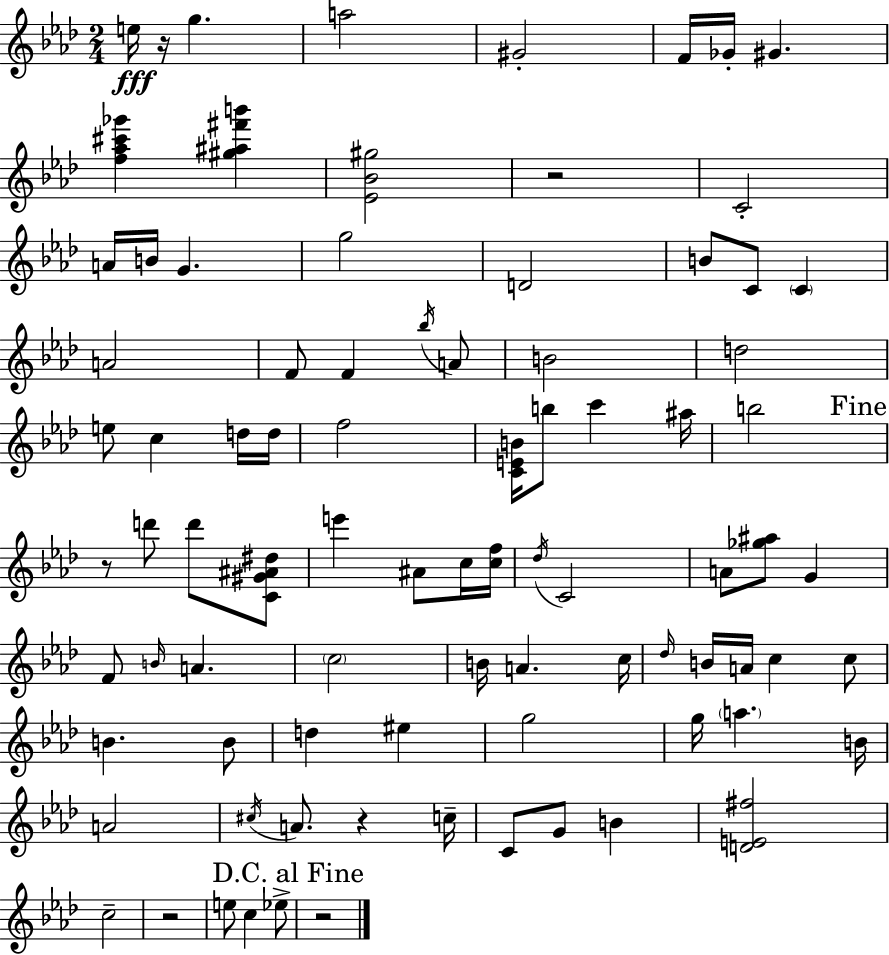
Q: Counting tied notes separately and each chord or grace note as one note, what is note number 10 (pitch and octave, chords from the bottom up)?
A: [Eb4,Bb4,G#5]